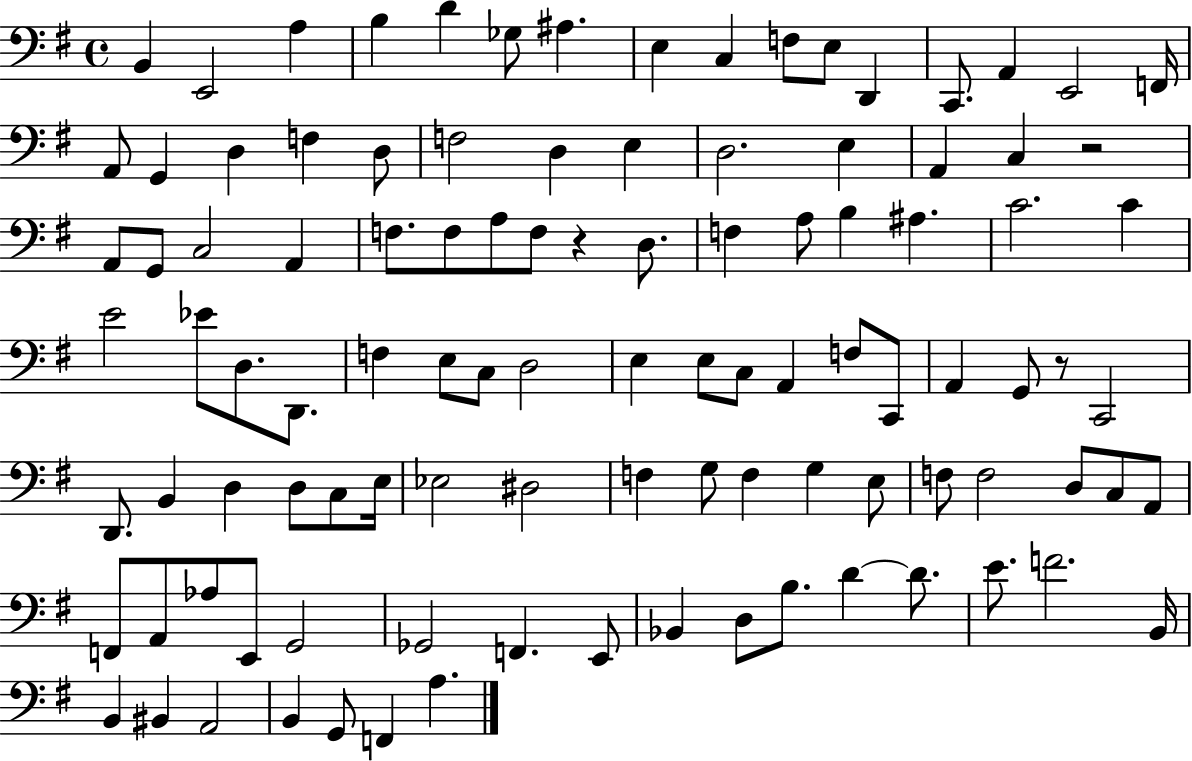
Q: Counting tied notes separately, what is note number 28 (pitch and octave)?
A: C3